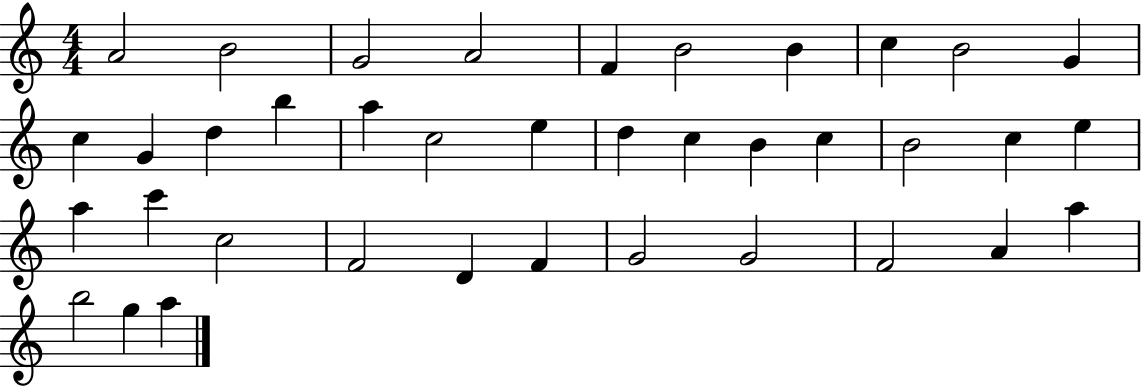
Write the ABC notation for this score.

X:1
T:
M:4/4
L:1/8
K:C
A4 B4 | G4 A4 | F2 B4 B2 | c2 B4 G2 |
c2 G2 d2 b2 | a2 c4 e2 | d2 c2 B2 c2 | B4 c2 e2 |
a2 c'2 c4 | F4 D2 F2 | G4 G4 | F4 A2 a2 |
b4 g2 a2 |]